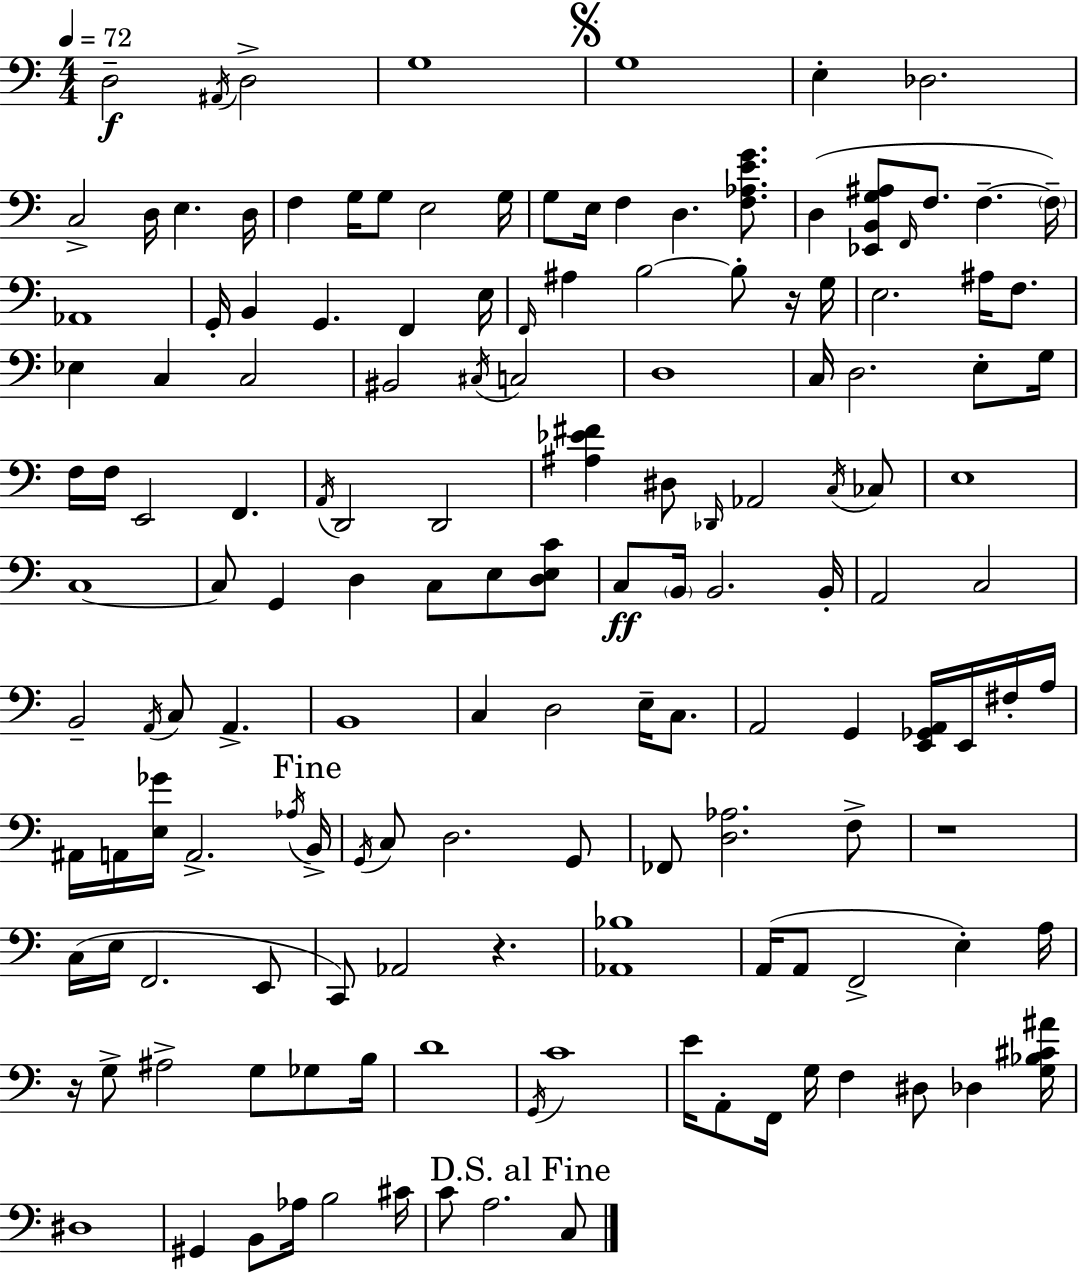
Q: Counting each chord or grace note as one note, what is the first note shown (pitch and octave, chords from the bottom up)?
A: D3